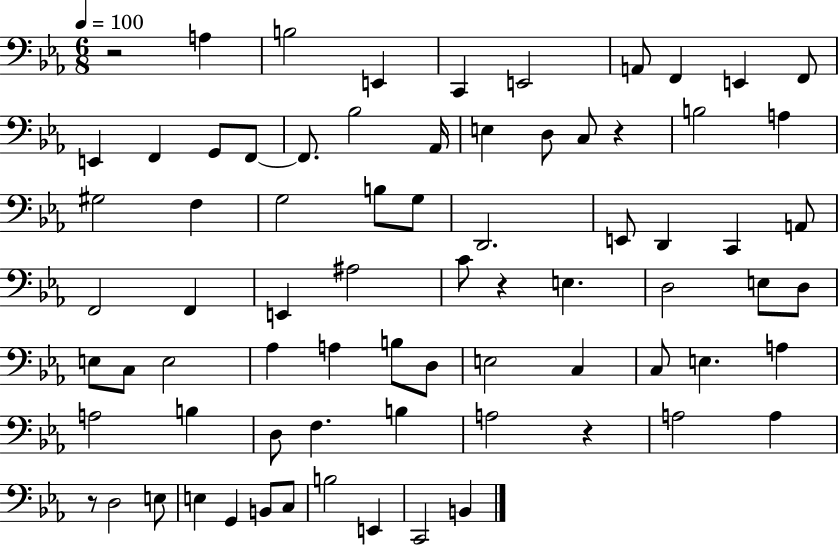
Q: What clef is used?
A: bass